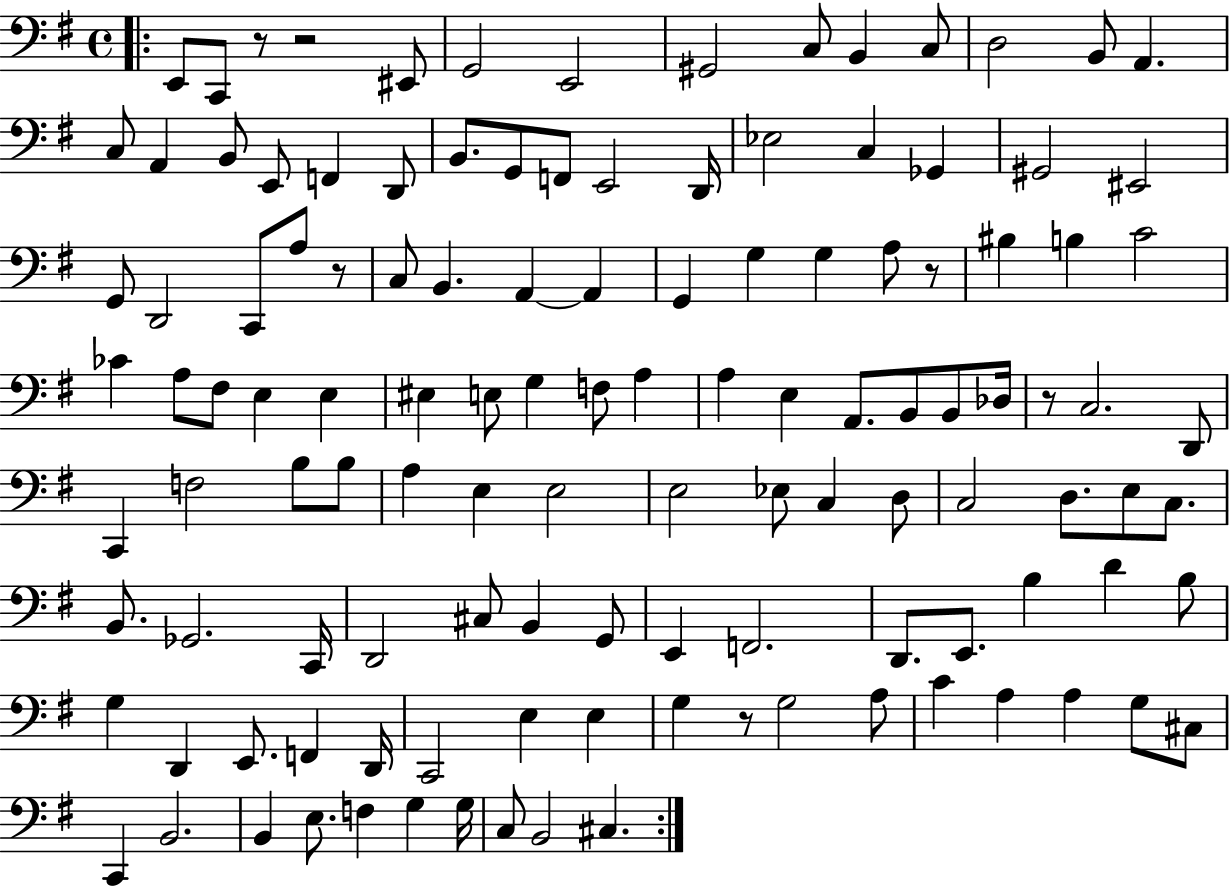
X:1
T:
M:C
L:1/8
K:G clef=bass
|: E,, C,, z z4 ^E,, | G,,4 E,,4 | ^G,,4 C, B,,2 C, | D,4 B,, A,,3 |
C, A,,2 B,, E,, =F,,2 D,, | B,,3/2 G,, =F,, E,,4 D,,/2 | _E,4 C,2 _G,,2 | ^G,,4 ^E,,4 |
G,, D,,4 C,, A, z | C, B,,3 A,,2- A,,2 | G,,2 G,2 G,2 A, z | ^B,2 =B,2 C4 |
_C2 A, F, E,2 E,2 | ^E,2 =E, G,2 =F, A,2 | A,2 E,2 A,,3/2 B,, B,, _D,/2 | z C,6 D,, |
C,,2 =F,4 B, B, | A,2 E,2 E,4 | E,4 _E, C,2 D, | C,4 D,3/2 E, C,3/2 |
B,,3/2 _G,,6 C,,/2 | D,,4 ^C, B,,2 G,, | E,,2 =F,,6 | D,,3/2 E,,3/2 B,2 D2 B, |
G,2 D,,2 E,,3/2 =F,,2 D,,/2 | C,,4 E,2 E,2 | G,2 z G,4 A, | C2 A,2 A,2 G, ^C, |
C,,2 B,,6 | B,,2 E,3/2 =F,2 G,2 G,/2 | C, B,,4 ^C,3 :|